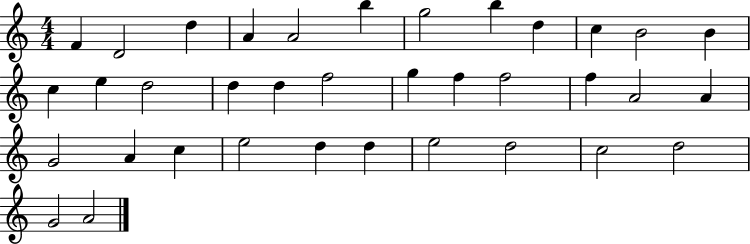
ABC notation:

X:1
T:
M:4/4
L:1/8
K:C
F2 D4 d2 | A2 A4 b2 | g4 b2 d2 | c2 B4 B2 |
c2 e2 d4 | d2 d2 f4 | g2 f2 f4 | f2 A4 A2 |
G4 A2 c2 | e4 d2 d2 | e4 d4 | c4 d4 |
G4 A4 |]